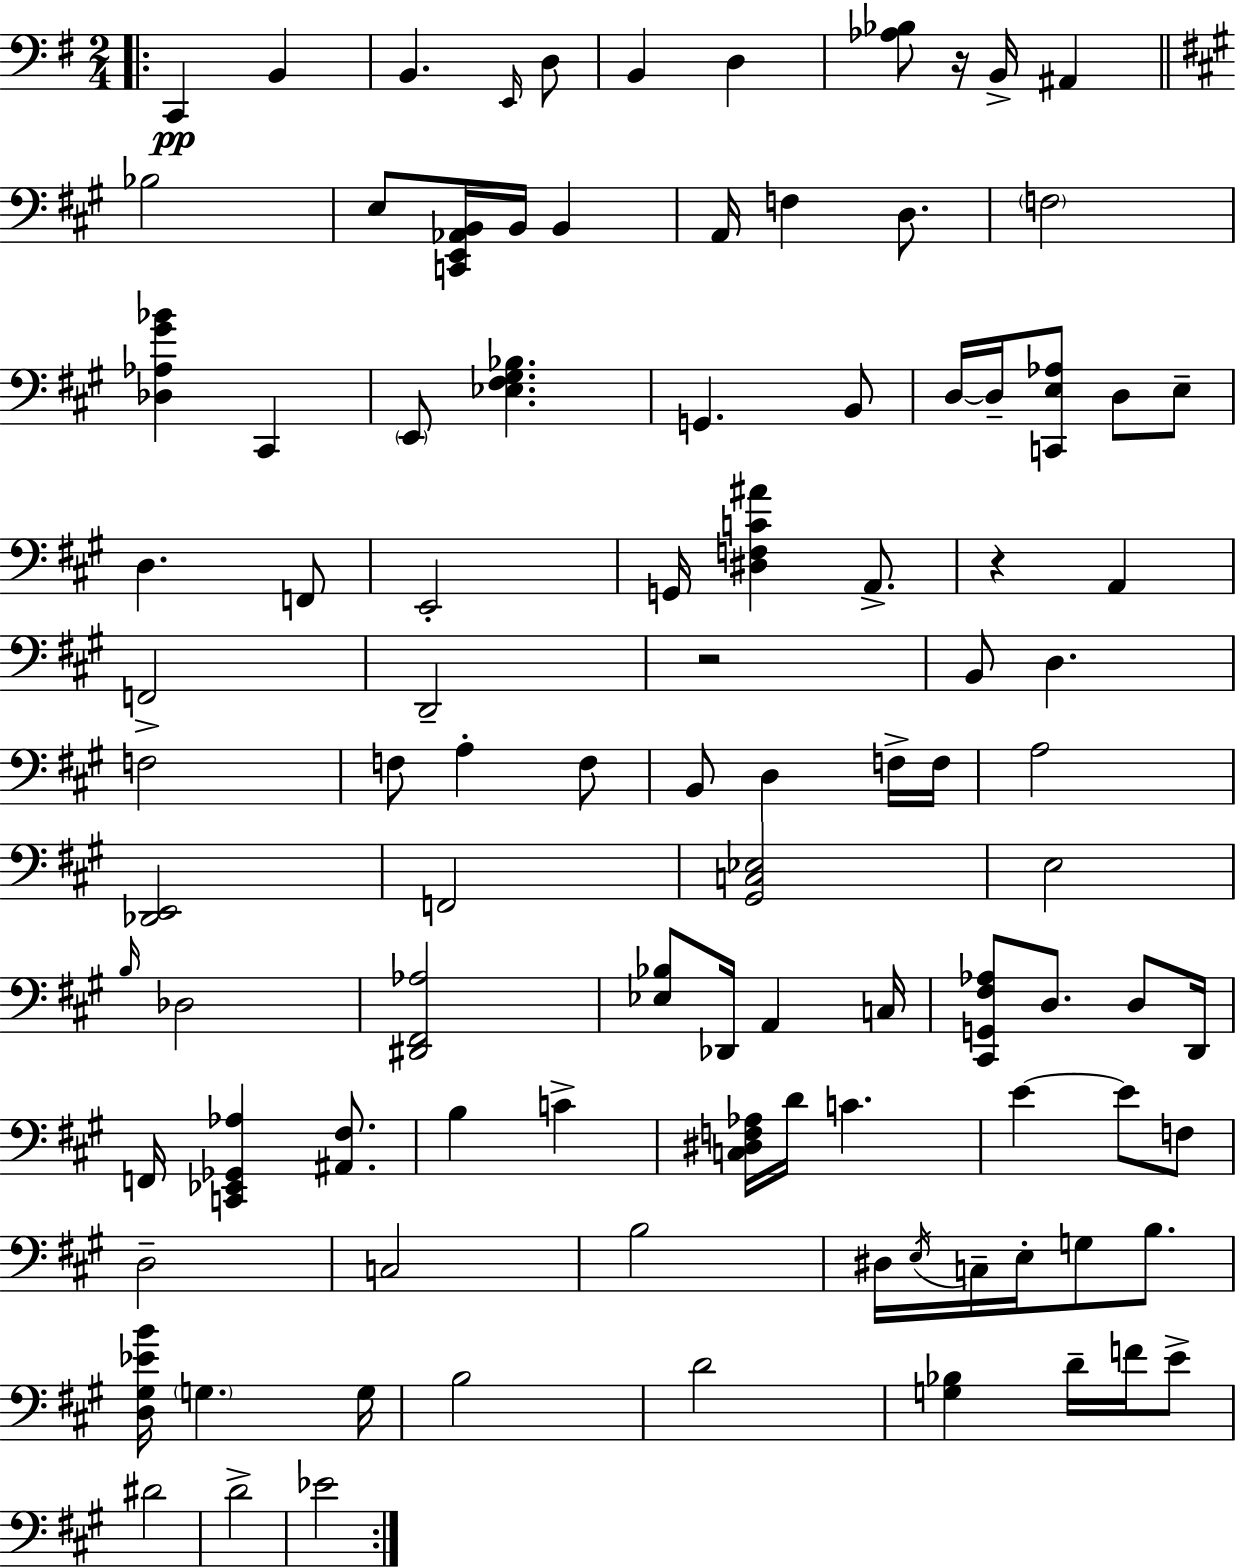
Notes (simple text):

C2/q B2/q B2/q. {E2/s} D3/e B2/q D3/q [Ab3,Bb3]/e R/s B2/s A#2/q Bb3/h E3/e [C2,E2,Ab2,B2]/s B2/s B2/q A2/s F3/q D3/e. F3/h [Db3,Ab3,G#4,Bb4]/q C#2/q E2/e [Eb3,F#3,G#3,Bb3]/q. G2/q. B2/e D3/s D3/s [C2,E3,Ab3]/e D3/e E3/e D3/q. F2/e E2/h G2/s [D#3,F3,C4,A#4]/q A2/e. R/q A2/q F2/h D2/h R/h B2/e D3/q. F3/h F3/e A3/q F3/e B2/e D3/q F3/s F3/s A3/h [Db2,E2]/h F2/h [G#2,C3,Eb3]/h E3/h {B3/s} Db3/h [D#2,F#2,Ab3]/h [Eb3,Bb3]/e Db2/s A2/q C3/s [C#2,G2,F#3,Ab3]/e D3/e. D3/e D2/s F2/s [C2,Eb2,Gb2,Ab3]/q [A#2,F#3]/e. B3/q C4/q [C3,D#3,F3,Ab3]/s D4/s C4/q. E4/q E4/e F3/e D3/h C3/h B3/h D#3/s {E3/s} C3/s E3/s G3/e B3/e. [D3,G#3,Eb4,B4]/s G3/q. G3/s B3/h D4/h [G3,Bb3]/q D4/s F4/s E4/e D#4/h D4/h Eb4/h